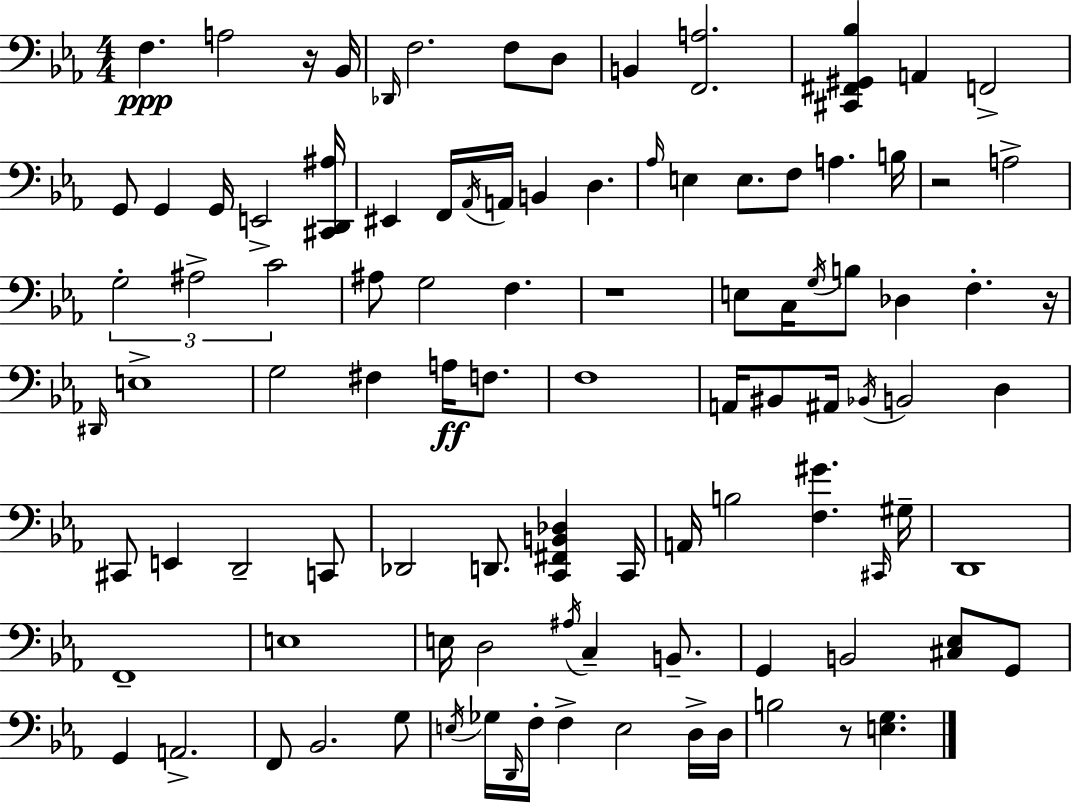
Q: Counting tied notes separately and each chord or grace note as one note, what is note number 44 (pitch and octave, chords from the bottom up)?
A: E3